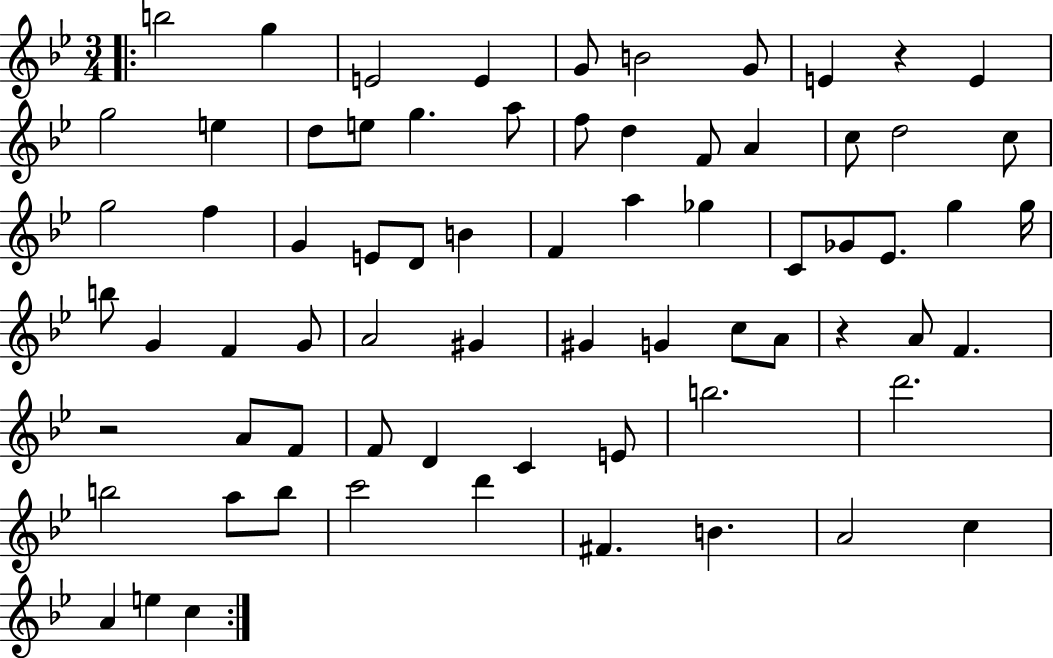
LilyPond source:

{
  \clef treble
  \numericTimeSignature
  \time 3/4
  \key bes \major
  \repeat volta 2 { \bar ".|:" b''2 g''4 | e'2 e'4 | g'8 b'2 g'8 | e'4 r4 e'4 | \break g''2 e''4 | d''8 e''8 g''4. a''8 | f''8 d''4 f'8 a'4 | c''8 d''2 c''8 | \break g''2 f''4 | g'4 e'8 d'8 b'4 | f'4 a''4 ges''4 | c'8 ges'8 ees'8. g''4 g''16 | \break b''8 g'4 f'4 g'8 | a'2 gis'4 | gis'4 g'4 c''8 a'8 | r4 a'8 f'4. | \break r2 a'8 f'8 | f'8 d'4 c'4 e'8 | b''2. | d'''2. | \break b''2 a''8 b''8 | c'''2 d'''4 | fis'4. b'4. | a'2 c''4 | \break a'4 e''4 c''4 | }
}